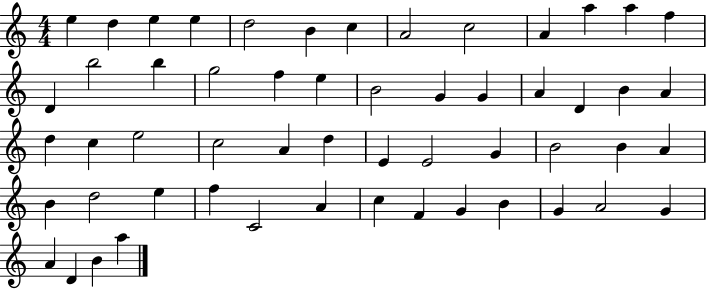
{
  \clef treble
  \numericTimeSignature
  \time 4/4
  \key c \major
  e''4 d''4 e''4 e''4 | d''2 b'4 c''4 | a'2 c''2 | a'4 a''4 a''4 f''4 | \break d'4 b''2 b''4 | g''2 f''4 e''4 | b'2 g'4 g'4 | a'4 d'4 b'4 a'4 | \break d''4 c''4 e''2 | c''2 a'4 d''4 | e'4 e'2 g'4 | b'2 b'4 a'4 | \break b'4 d''2 e''4 | f''4 c'2 a'4 | c''4 f'4 g'4 b'4 | g'4 a'2 g'4 | \break a'4 d'4 b'4 a''4 | \bar "|."
}